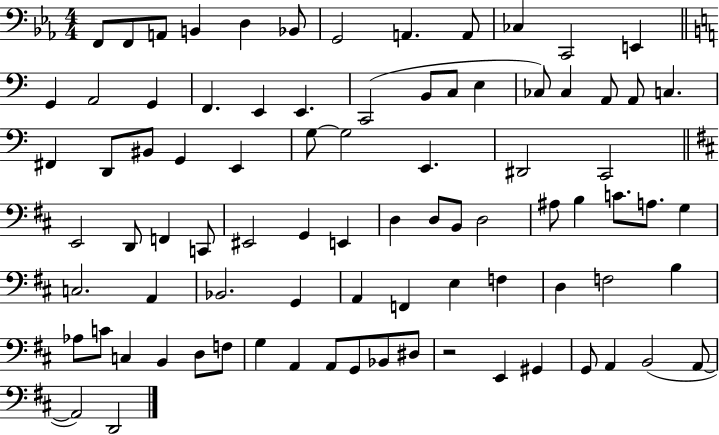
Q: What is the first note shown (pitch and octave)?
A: F2